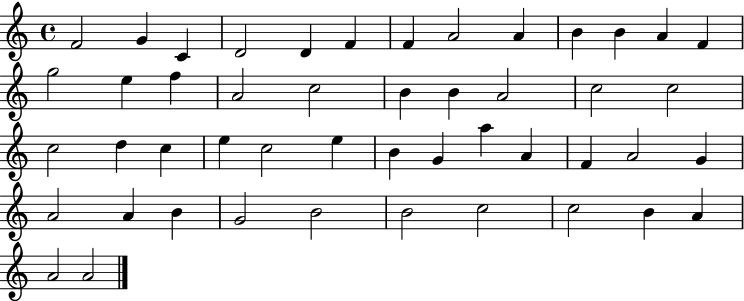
{
  \clef treble
  \time 4/4
  \defaultTimeSignature
  \key c \major
  f'2 g'4 c'4 | d'2 d'4 f'4 | f'4 a'2 a'4 | b'4 b'4 a'4 f'4 | \break g''2 e''4 f''4 | a'2 c''2 | b'4 b'4 a'2 | c''2 c''2 | \break c''2 d''4 c''4 | e''4 c''2 e''4 | b'4 g'4 a''4 a'4 | f'4 a'2 g'4 | \break a'2 a'4 b'4 | g'2 b'2 | b'2 c''2 | c''2 b'4 a'4 | \break a'2 a'2 | \bar "|."
}